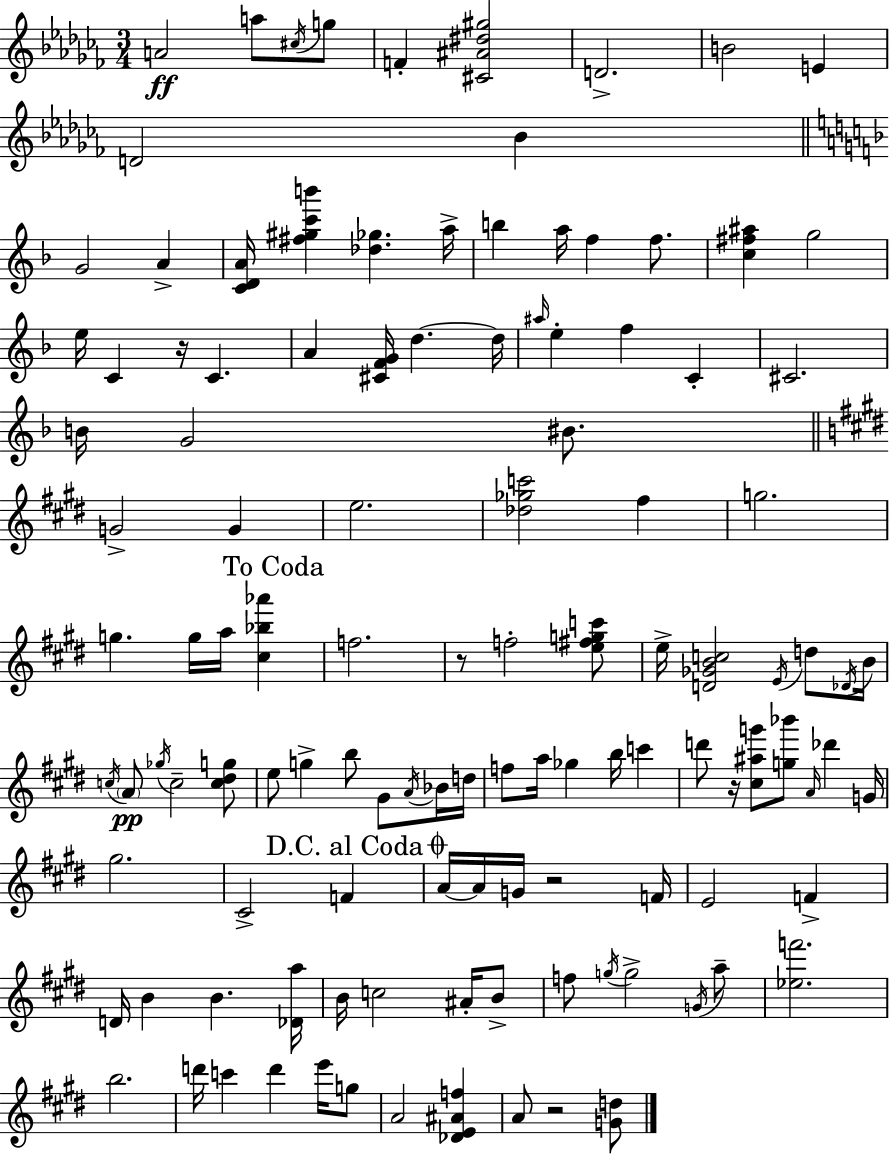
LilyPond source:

{
  \clef treble
  \numericTimeSignature
  \time 3/4
  \key aes \minor
  a'2\ff a''8 \acciaccatura { cis''16 } g''8 | f'4-. <cis' ais' dis'' gis''>2 | d'2.-> | b'2 e'4 | \break d'2 bes'4 | \bar "||" \break \key d \minor g'2 a'4-> | <c' d' a'>16 <fis'' gis'' c''' b'''>4 <des'' ges''>4. a''16-> | b''4 a''16 f''4 f''8. | <c'' fis'' ais''>4 g''2 | \break e''16 c'4 r16 c'4. | a'4 <cis' f' g'>16 d''4.~ d''16 | \grace { ais''16 } e''4-. f''4 c'4-. | cis'2. | \break b'16 g'2 bis'8. | \bar "||" \break \key e \major g'2-> g'4 | e''2. | <des'' ges'' c'''>2 fis''4 | g''2. | \break g''4. g''16 a''16 <cis'' bes'' aes'''>4 | \once \override Score.RehearsalMark.break-visibility = #begin-of-line-invisible \once \override Score.RehearsalMark.self-alignment-X = #RIGHT \mark "To Coda" f''2. | r8 f''2-. <e'' fis'' g'' c'''>8 | e''16-> <d' ges' b' c''>2 \acciaccatura { e'16 } d''8 \acciaccatura { des'16 } b'16 | \break \acciaccatura { c''16 }\pp \parenthesize a'8 \acciaccatura { ges''16 } c''2-- <c'' dis'' g''>8 | e''8 g''4-> b''8 gis'8 \acciaccatura { a'16 } bes'16 d''16 | f''8 a''16 ges''4 b''16 c'''4 | d'''8 r16 <cis'' ais'' g'''>8 <g'' bes'''>8 \grace { a'16 } des'''4 g'16 | \break gis''2. | cis'2-> f'4 | \once \override Score.RehearsalMark.break-visibility = #begin-of-line-invisible \once \override Score.RehearsalMark.self-alignment-X = #RIGHT \mark "D.C. al Coda" <>^\markup { \musicglyph "scripts.coda" } a'16~ a'16 g'16 r2 f'16 | e'2 f'4-> | \break d'16 b'4 b'4. <des' a''>16 | b'16 c''2 ais'16-. b'8-> | f''8 \acciaccatura { g''16 } g''2-> \acciaccatura { g'16 } a''8-- | <ees'' f'''>2. | \break b''2. | d'''16 c'''4 d'''4 e'''16 g''8 | a'2 <des' e' ais' f''>4 | a'8 r2 <g' d''>8 | \break \bar "|."
}